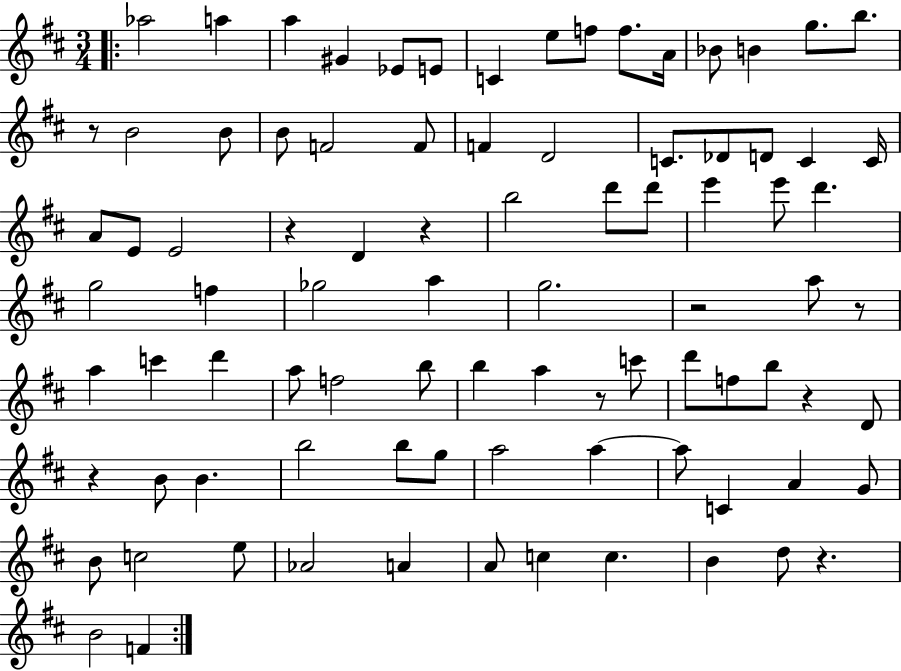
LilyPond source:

{
  \clef treble
  \numericTimeSignature
  \time 3/4
  \key d \major
  \repeat volta 2 { \bar ".|:" aes''2 a''4 | a''4 gis'4 ees'8 e'8 | c'4 e''8 f''8 f''8. a'16 | bes'8 b'4 g''8. b''8. | \break r8 b'2 b'8 | b'8 f'2 f'8 | f'4 d'2 | c'8. des'8 d'8 c'4 c'16 | \break a'8 e'8 e'2 | r4 d'4 r4 | b''2 d'''8 d'''8 | e'''4 e'''8 d'''4. | \break g''2 f''4 | ges''2 a''4 | g''2. | r2 a''8 r8 | \break a''4 c'''4 d'''4 | a''8 f''2 b''8 | b''4 a''4 r8 c'''8 | d'''8 f''8 b''8 r4 d'8 | \break r4 b'8 b'4. | b''2 b''8 g''8 | a''2 a''4~ | a''8 c'4 a'4 g'8 | \break b'8 c''2 e''8 | aes'2 a'4 | a'8 c''4 c''4. | b'4 d''8 r4. | \break b'2 f'4 | }
}